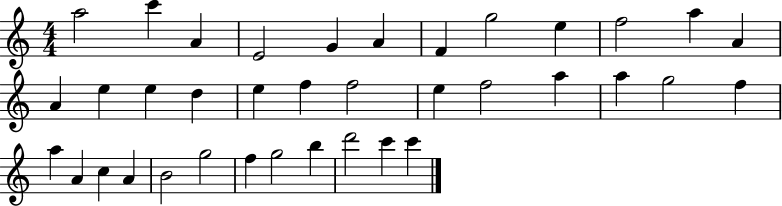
A5/h C6/q A4/q E4/h G4/q A4/q F4/q G5/h E5/q F5/h A5/q A4/q A4/q E5/q E5/q D5/q E5/q F5/q F5/h E5/q F5/h A5/q A5/q G5/h F5/q A5/q A4/q C5/q A4/q B4/h G5/h F5/q G5/h B5/q D6/h C6/q C6/q